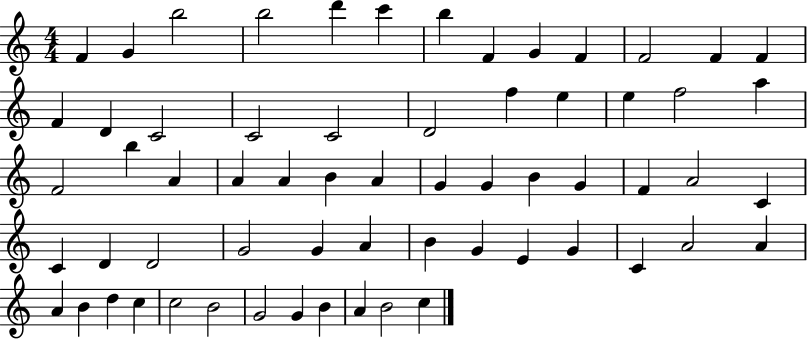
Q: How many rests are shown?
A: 0